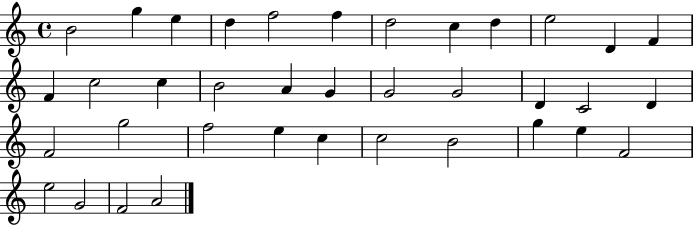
{
  \clef treble
  \time 4/4
  \defaultTimeSignature
  \key c \major
  b'2 g''4 e''4 | d''4 f''2 f''4 | d''2 c''4 d''4 | e''2 d'4 f'4 | \break f'4 c''2 c''4 | b'2 a'4 g'4 | g'2 g'2 | d'4 c'2 d'4 | \break f'2 g''2 | f''2 e''4 c''4 | c''2 b'2 | g''4 e''4 f'2 | \break e''2 g'2 | f'2 a'2 | \bar "|."
}